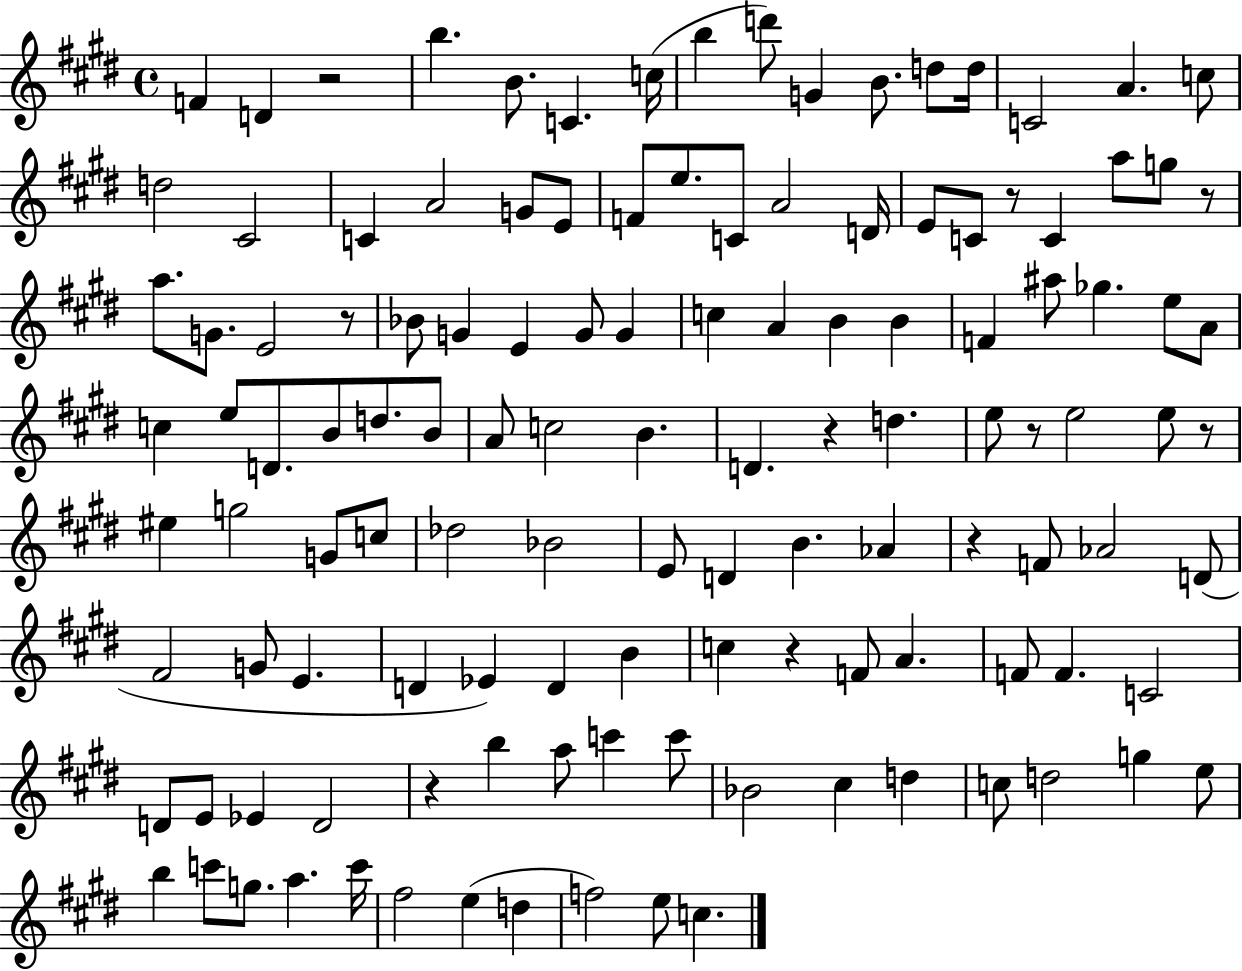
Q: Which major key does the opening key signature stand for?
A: E major